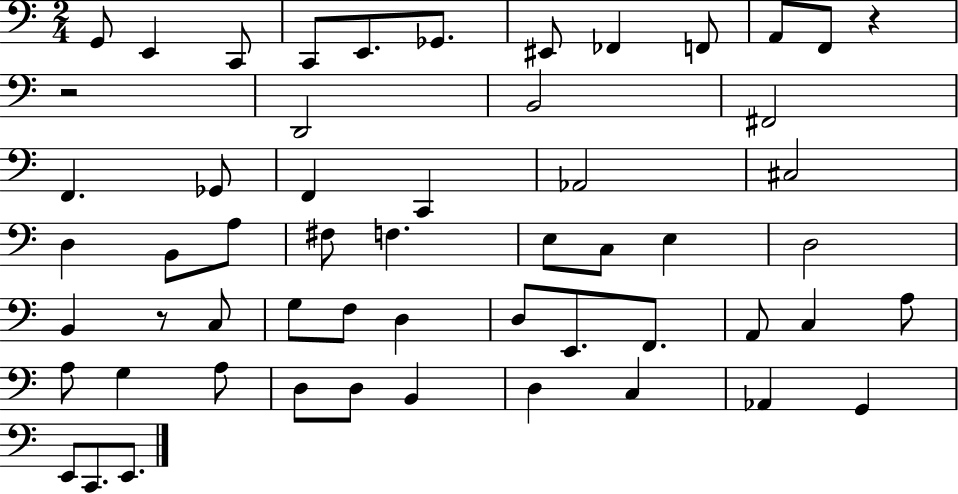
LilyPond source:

{
  \clef bass
  \numericTimeSignature
  \time 2/4
  \key c \major
  g,8 e,4 c,8 | c,8 e,8. ges,8. | eis,8 fes,4 f,8 | a,8 f,8 r4 | \break r2 | d,2 | b,2 | fis,2 | \break f,4. ges,8 | f,4 c,4 | aes,2 | cis2 | \break d4 b,8 a8 | fis8 f4. | e8 c8 e4 | d2 | \break b,4 r8 c8 | g8 f8 d4 | d8 e,8. f,8. | a,8 c4 a8 | \break a8 g4 a8 | d8 d8 b,4 | d4 c4 | aes,4 g,4 | \break e,8 c,8. e,8. | \bar "|."
}